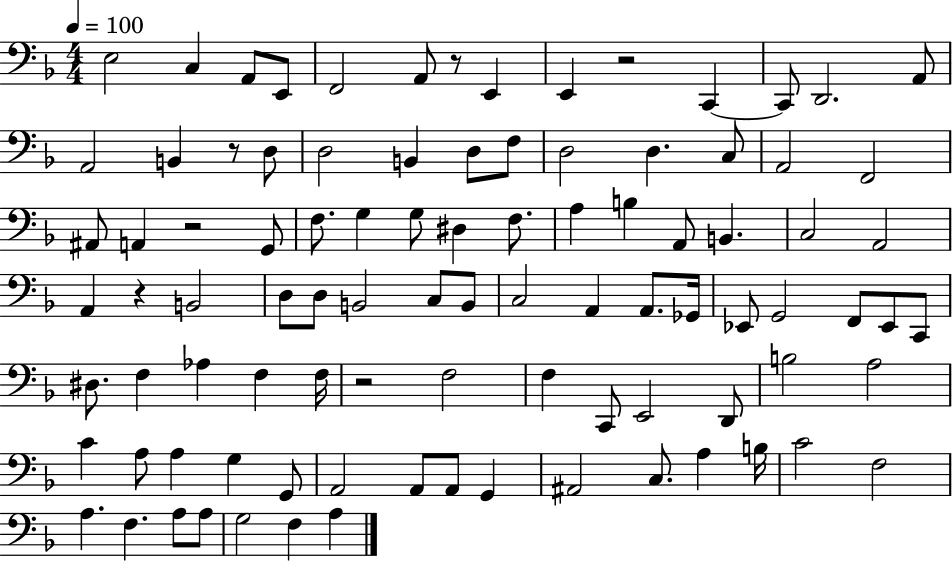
X:1
T:
M:4/4
L:1/8
Q:1/4=100
K:F clef=bass
E,4 C,2 A,, E,, | F,,4 A,, z E,,2 | E,,2 z4 C,,2- | C,, D,,6 A,, |
A,,4 =B,,2 z D, | D,4 =B,,2 D, F, | D,4 D,3 C, | A,,4 F,,4 |
^A,, =A,,2 z4 G,, | F,3/2 G,2 G, ^D,2 F,3/2 | A,2 =B,2 A,, =B,,3 | C,4 A,,4 |
A,,2 z2 =B,,4 | D, D, =B,,4 C, =B,, | C,4 A,,2 A,,3/2 _G,,/2 | _E,, G,,4 F,, _E,, C,, |
^D,3/2 F,2 _A,2 F,2 F,/2 | z4 F,4 | F,2 C,, E,,4 D,, | =B,4 A,4 |
C2 A, A,2 G,2 G,, | A,,4 A,, A,, G,,2 | ^A,,4 C,3/2 =A,2 =B,/2 | C4 F,4 |
A,3 F,3 A, A, | G,4 F,2 A,2 |]